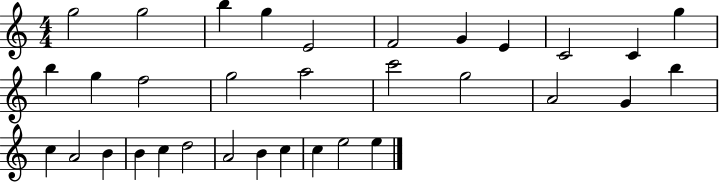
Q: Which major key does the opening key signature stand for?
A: C major